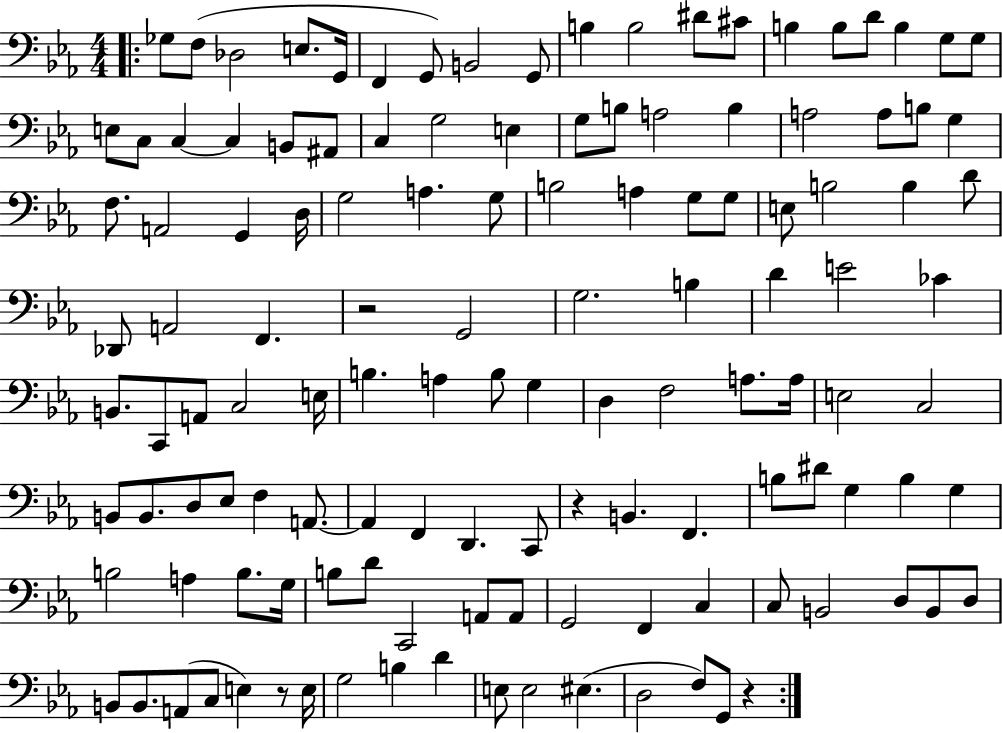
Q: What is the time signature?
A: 4/4